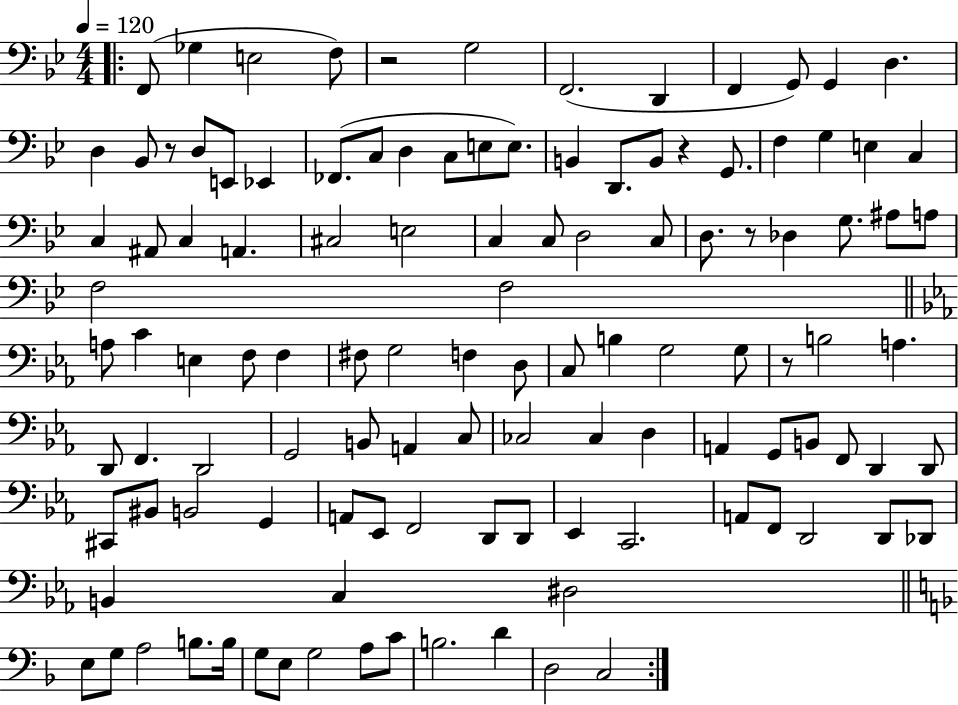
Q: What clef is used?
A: bass